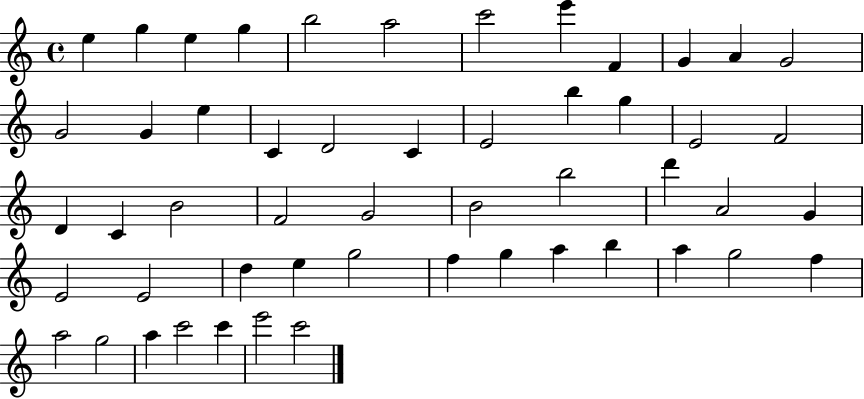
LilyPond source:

{
  \clef treble
  \time 4/4
  \defaultTimeSignature
  \key c \major
  e''4 g''4 e''4 g''4 | b''2 a''2 | c'''2 e'''4 f'4 | g'4 a'4 g'2 | \break g'2 g'4 e''4 | c'4 d'2 c'4 | e'2 b''4 g''4 | e'2 f'2 | \break d'4 c'4 b'2 | f'2 g'2 | b'2 b''2 | d'''4 a'2 g'4 | \break e'2 e'2 | d''4 e''4 g''2 | f''4 g''4 a''4 b''4 | a''4 g''2 f''4 | \break a''2 g''2 | a''4 c'''2 c'''4 | e'''2 c'''2 | \bar "|."
}